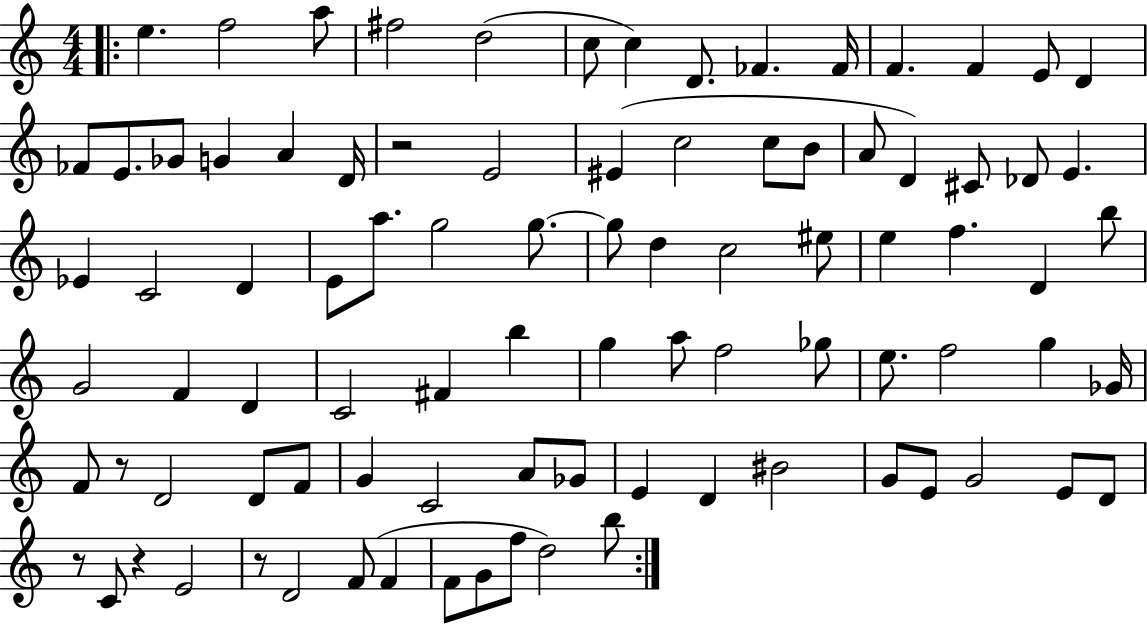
E5/q. F5/h A5/e F#5/h D5/h C5/e C5/q D4/e. Fb4/q. Fb4/s F4/q. F4/q E4/e D4/q Fb4/e E4/e. Gb4/e G4/q A4/q D4/s R/h E4/h E#4/q C5/h C5/e B4/e A4/e D4/q C#4/e Db4/e E4/q. Eb4/q C4/h D4/q E4/e A5/e. G5/h G5/e. G5/e D5/q C5/h E#5/e E5/q F5/q. D4/q B5/e G4/h F4/q D4/q C4/h F#4/q B5/q G5/q A5/e F5/h Gb5/e E5/e. F5/h G5/q Gb4/s F4/e R/e D4/h D4/e F4/e G4/q C4/h A4/e Gb4/e E4/q D4/q B#4/h G4/e E4/e G4/h E4/e D4/e R/e C4/e R/q E4/h R/e D4/h F4/e F4/q F4/e G4/e F5/e D5/h B5/e